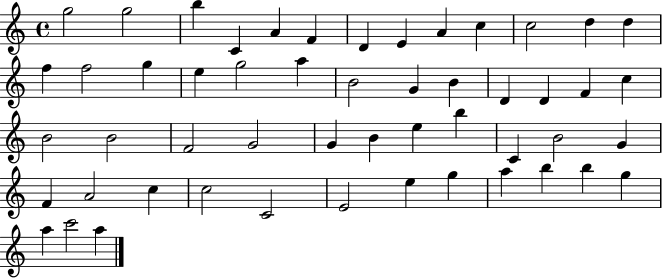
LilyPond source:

{
  \clef treble
  \time 4/4
  \defaultTimeSignature
  \key c \major
  g''2 g''2 | b''4 c'4 a'4 f'4 | d'4 e'4 a'4 c''4 | c''2 d''4 d''4 | \break f''4 f''2 g''4 | e''4 g''2 a''4 | b'2 g'4 b'4 | d'4 d'4 f'4 c''4 | \break b'2 b'2 | f'2 g'2 | g'4 b'4 e''4 b''4 | c'4 b'2 g'4 | \break f'4 a'2 c''4 | c''2 c'2 | e'2 e''4 g''4 | a''4 b''4 b''4 g''4 | \break a''4 c'''2 a''4 | \bar "|."
}